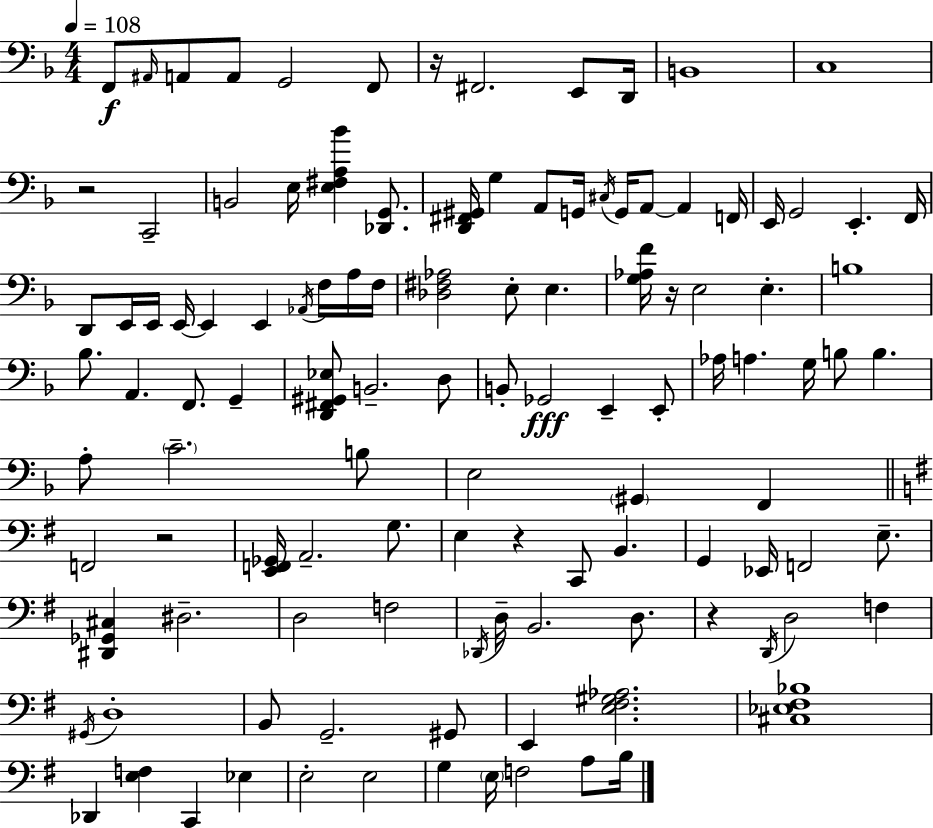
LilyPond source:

{
  \clef bass
  \numericTimeSignature
  \time 4/4
  \key d \minor
  \tempo 4 = 108
  f,8\f \grace { ais,16 } a,8 a,8 g,2 f,8 | r16 fis,2. e,8 d,16 | b,1 | c1 | \break r2 c,2-- | b,2 e16 <e fis a bes'>4 <des, g,>8. | <d, fis, gis,>16 g4 a,8 g,16 \acciaccatura { cis16 } g,16 a,8~ a,4 f,16 | e,16 g,2 e,4.-. f,16 | \break d,8 e,16 e,16 e,16~ e,4 e,4 \acciaccatura { aes,16 } f16 a16 f16 | <des fis aes>2 e8-. e4. | <g aes f'>16 r16 e2 e4.-. | b1 | \break bes8. a,4. f,8. g,4-- | <d, fis, gis, ees>8 b,2.-- d8 | b,8-. ges,2\fff e,4-- e,8-. | aes16 a4. g16 b8 b4. | \break a8-. \parenthesize c'2.-- b8 | e2 \parenthesize gis,4 f,4 | \bar "||" \break \key g \major f,2 r2 | <e, f, ges,>16 a,2.-- g8. | e4 r4 c,8 b,4. | g,4 ees,16 f,2 e8.-- | \break <dis, ges, cis>4 dis2.-- | d2 f2 | \acciaccatura { des,16 } d16-- b,2. d8. | r4 \acciaccatura { d,16 } d2 f4 | \break \acciaccatura { gis,16 } d1-. | b,8 g,2.-- gis,8 | e,4 <e fis gis aes>2. | <cis ees fis bes>1 | \break des,4 <e f>4 c,4 ees4 | e2-. e2 | g4 \parenthesize e16 f2 a8 b16 | \bar "|."
}